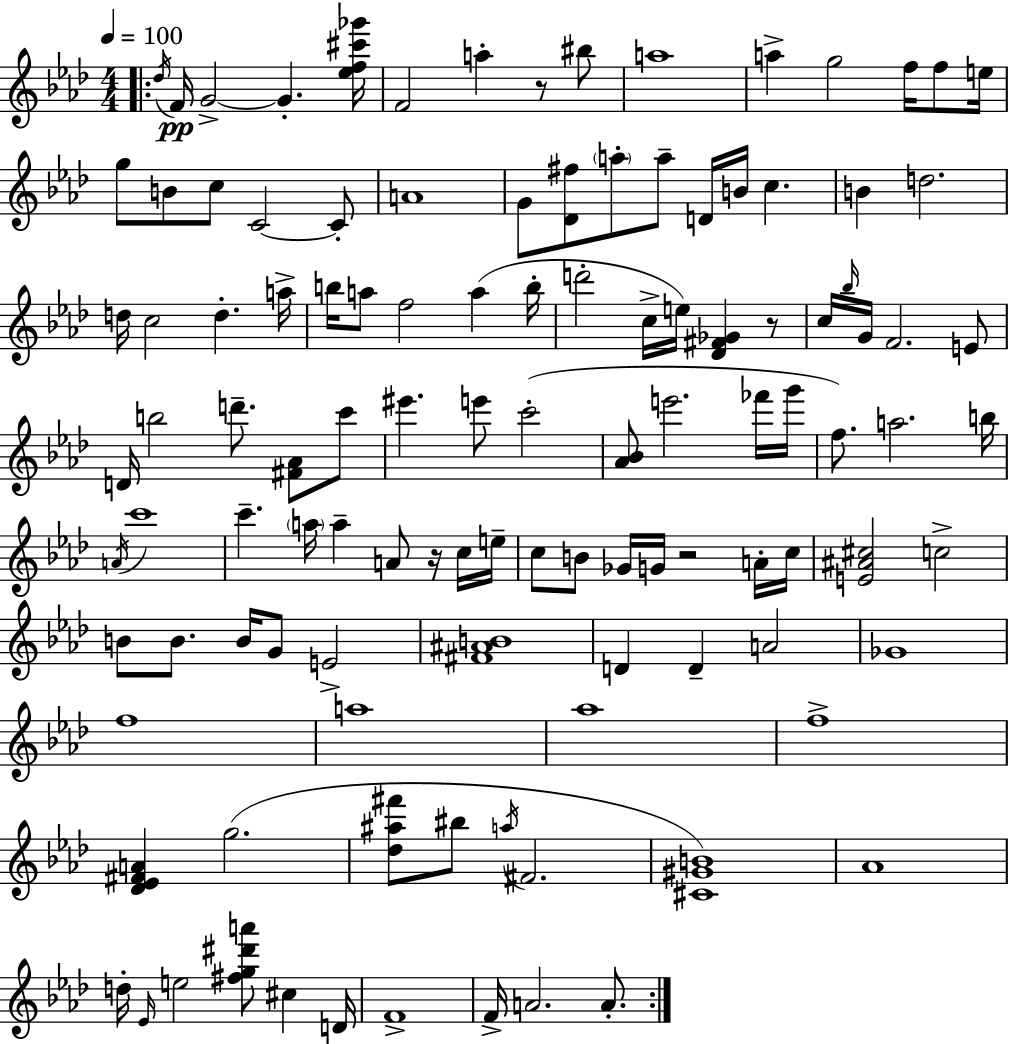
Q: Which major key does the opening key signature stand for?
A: Ab major